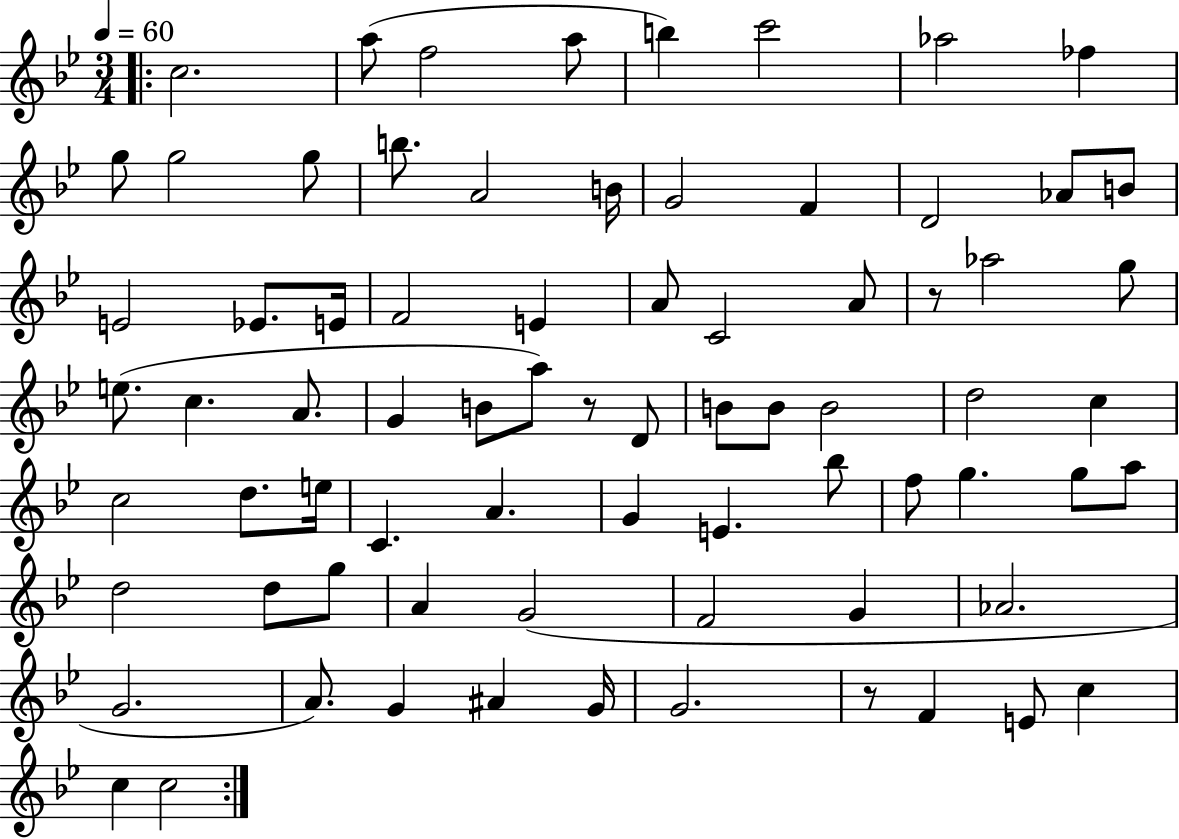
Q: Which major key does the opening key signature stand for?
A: Bb major